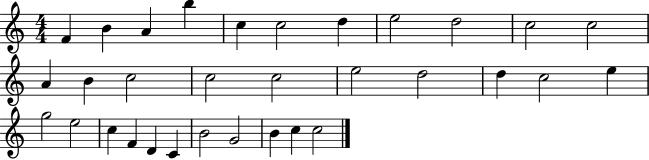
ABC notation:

X:1
T:
M:4/4
L:1/8
K:C
F2 B2 A2 b2 | c2 c4 d2 | e4 d4 | c4 c4 |
A2 B2 c4 | c4 c4 | e4 d4 | d2 c4 e2 |
g4 e4 | c2 F2 D2 C2 | B4 G4 | B2 c2 c4 |]